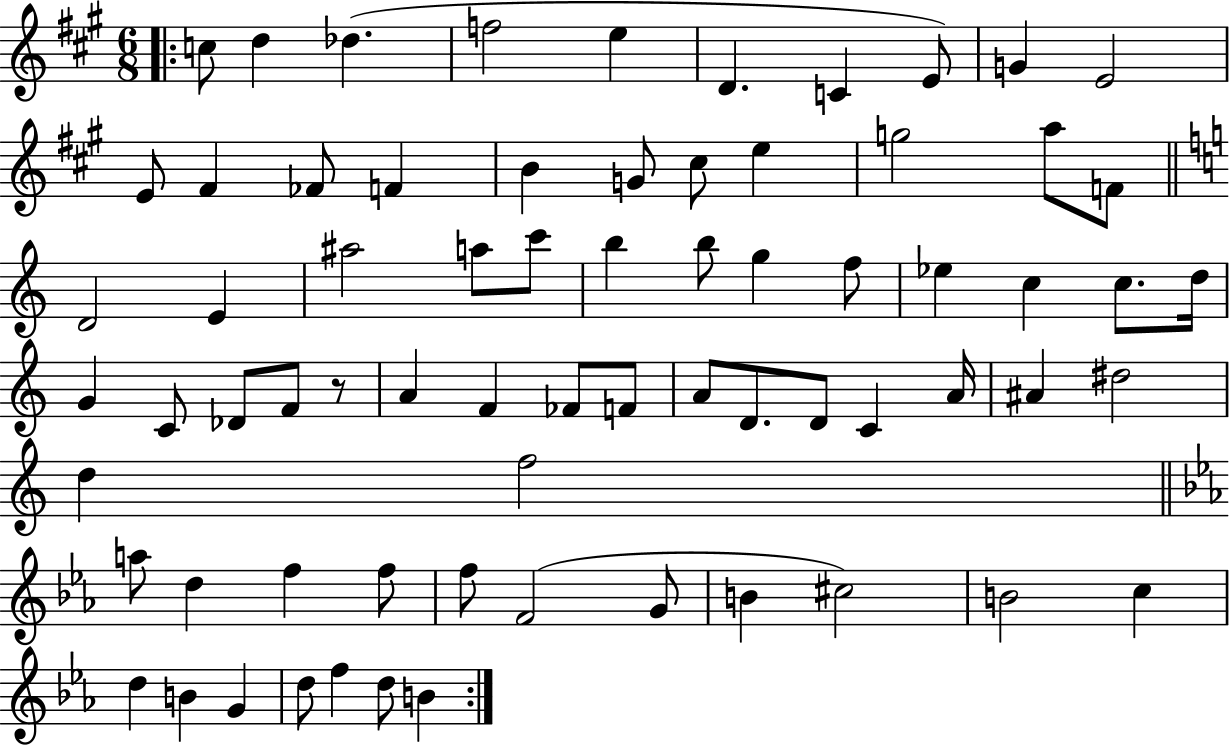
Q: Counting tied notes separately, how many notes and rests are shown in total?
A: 70